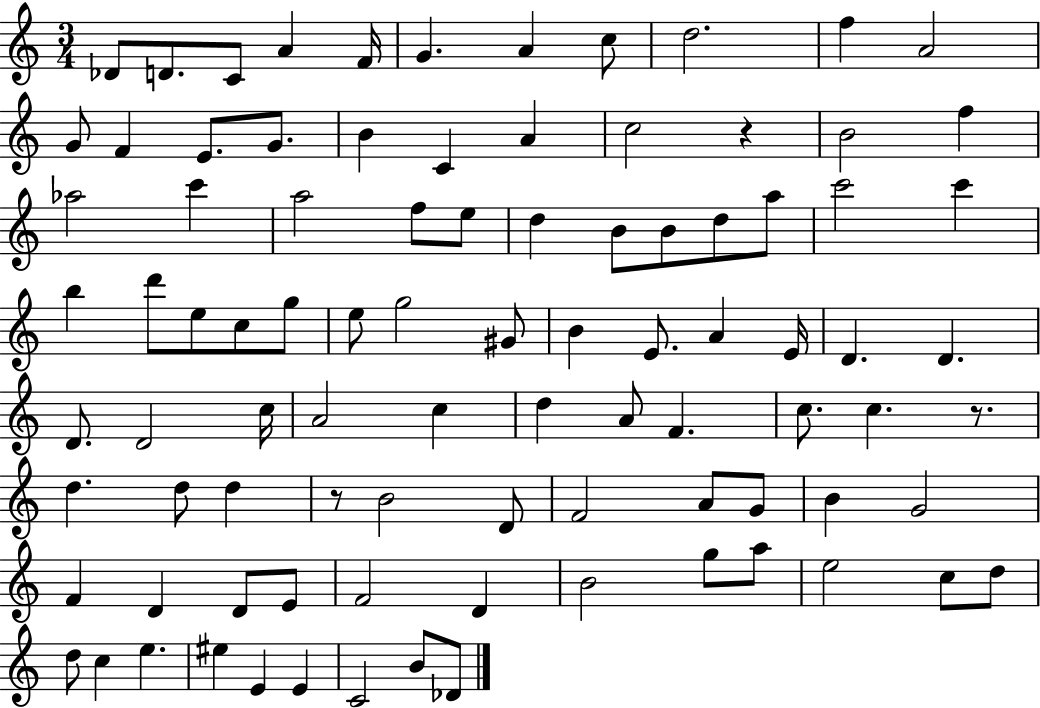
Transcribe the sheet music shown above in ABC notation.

X:1
T:
M:3/4
L:1/8
K:C
_D =D3/2 C A2 F/2 | G3 A2 c | d6 | f2 A4 |
G F2 E3/2 G3/2 | B2 C2 A2 | c4 z2 | B4 f2 |
_a4 c'2 | a4 f e | d2 B B d a | c'4 c'2 |
b2 d' e c g | e g4 ^G | B2 E3/2 A2 E/2 | D3 D3 |
D3/2 D4 c/2 | A4 c2 | d2 A F3 | c3/2 c3 z3/2 |
d3 d d2 | z B4 D | F4 A G | B2 G4 |
F2 D2 D E | F4 D2 | B4 g a | e4 c d |
d c2 e3 | ^e2 =E2 =E2 | C4 B _D |]